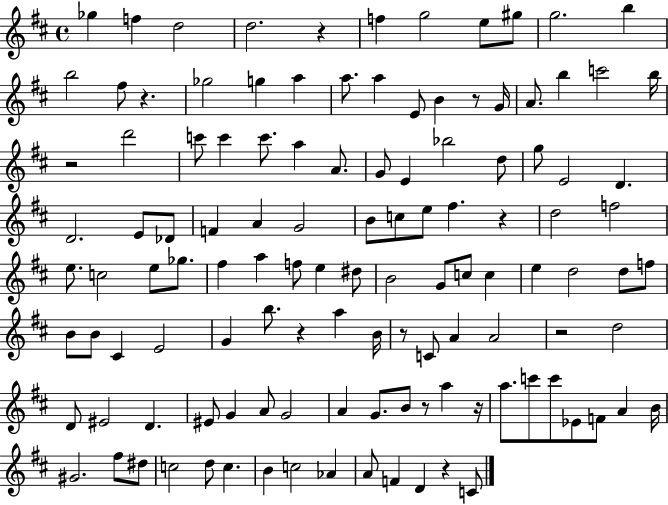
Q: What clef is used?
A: treble